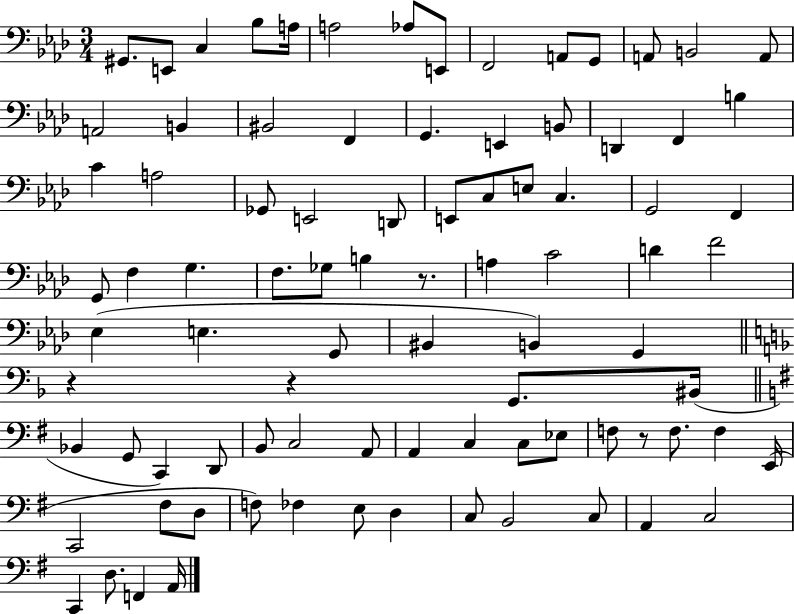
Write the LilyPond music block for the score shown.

{
  \clef bass
  \numericTimeSignature
  \time 3/4
  \key aes \major
  gis,8. e,8 c4 bes8 a16 | a2 aes8 e,8 | f,2 a,8 g,8 | a,8 b,2 a,8 | \break a,2 b,4 | bis,2 f,4 | g,4. e,4 b,8 | d,4 f,4 b4 | \break c'4 a2 | ges,8 e,2 d,8 | e,8 c8 e8 c4. | g,2 f,4 | \break g,8 f4 g4. | f8. ges8 b4 r8. | a4 c'2 | d'4 f'2 | \break ees4( e4. g,8 | bis,4 b,4) g,4 | \bar "||" \break \key f \major r4 r4 g,8. bis,16( | \bar "||" \break \key e \minor bes,4 g,8 c,4) d,8 | b,8 c2 a,8 | a,4 c4 c8 ees8 | f8 r8 f8. f4 e,16( | \break c,2 fis8 d8 | f8) fes4 e8 d4 | c8 b,2 c8 | a,4 c2 | \break c,4 d8. f,4 a,16 | \bar "|."
}